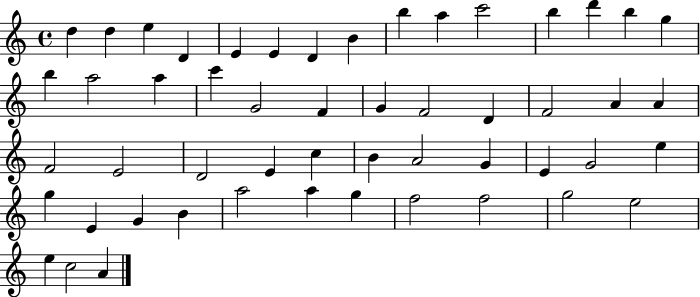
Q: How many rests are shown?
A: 0